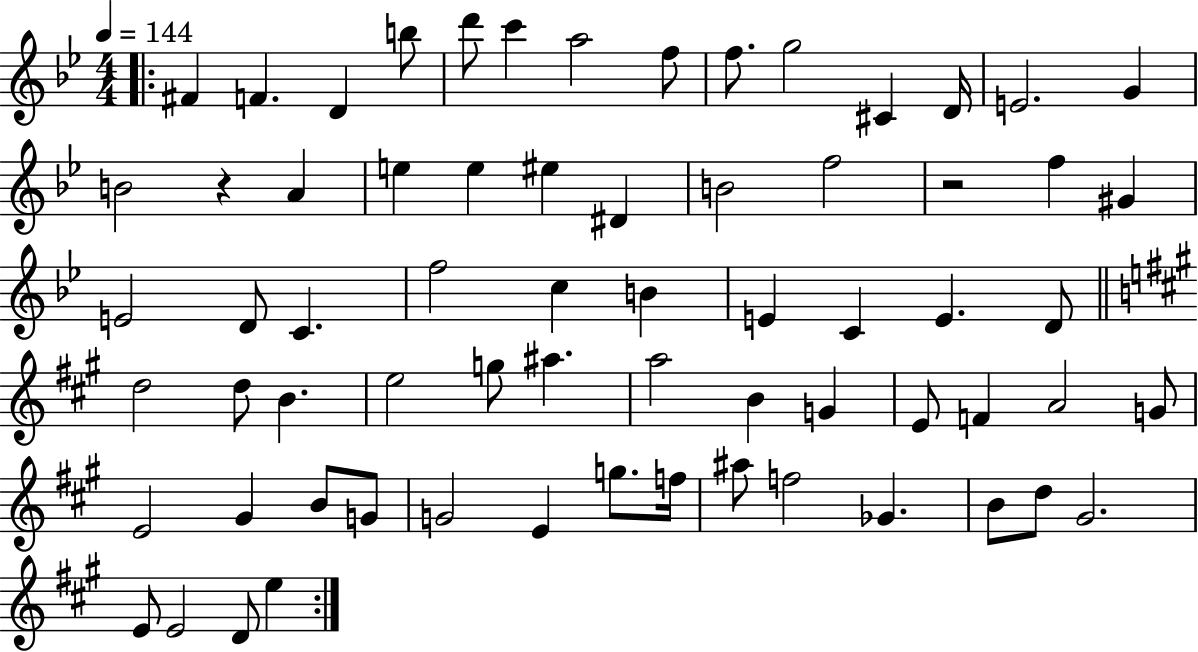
X:1
T:
M:4/4
L:1/8
Q:1/4=144
K:Bb
|: ^F2 =F3 D2 =b | d' c'2 a4 f | f3/2 g4 ^C2 D/2 | =E6 G2 |
=B4 z2 A2 | =e2 =e2 ^e2 ^D2 | =B4 f4 | z4 f2 ^G2 |
=E4 D C3 | f4 c2 =B2 | =E2 C2 =E3 D ||
K:A
d4 d B3 | e4 =g ^a3 | a4 B2 =G2 | E =F2 A4 =G |
E4 G2 B =G | =G4 E2 =g3/2 =f/2 | ^a =f4 _G3 | B d G6 |
E E4 D e2 :|